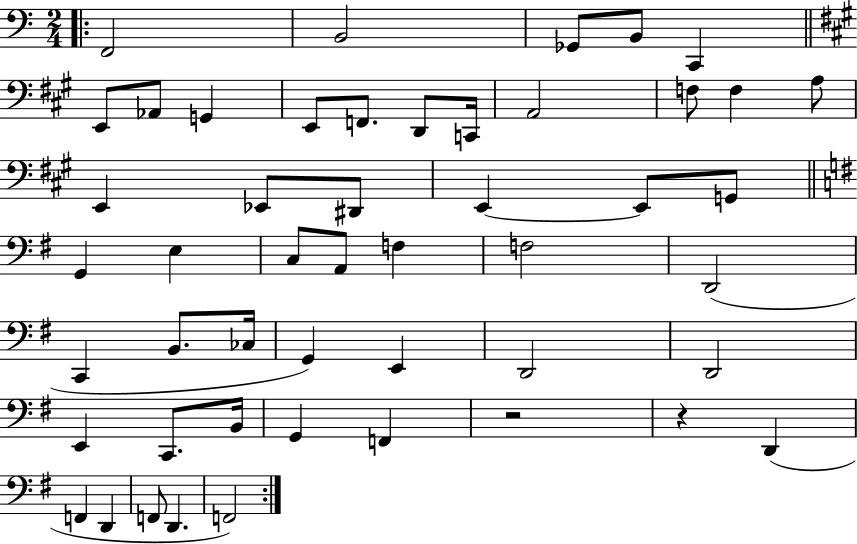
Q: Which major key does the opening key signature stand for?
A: C major